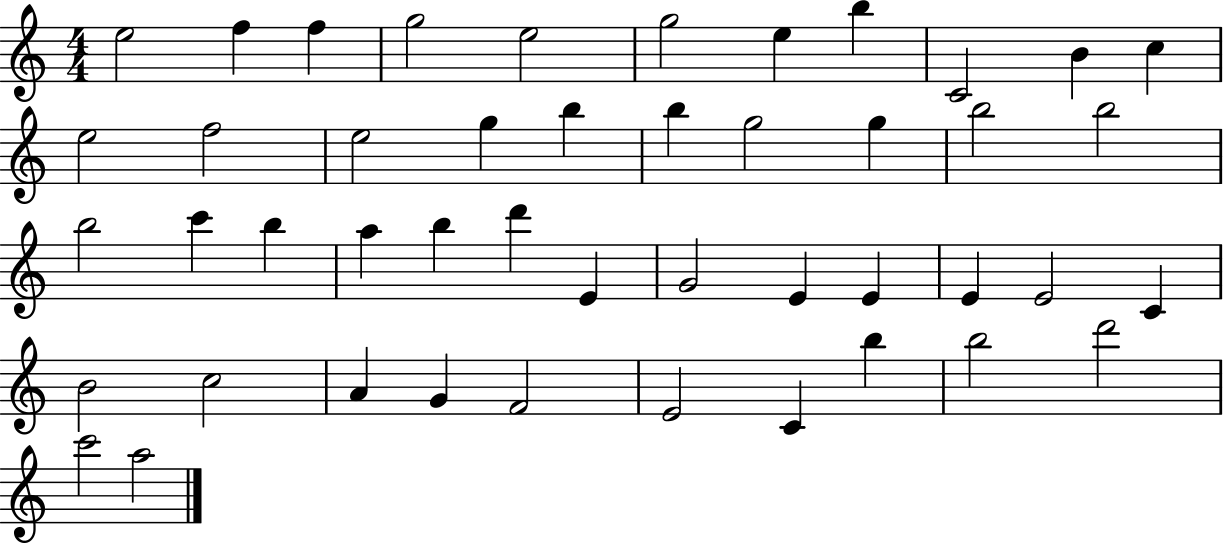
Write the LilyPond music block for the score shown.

{
  \clef treble
  \numericTimeSignature
  \time 4/4
  \key c \major
  e''2 f''4 f''4 | g''2 e''2 | g''2 e''4 b''4 | c'2 b'4 c''4 | \break e''2 f''2 | e''2 g''4 b''4 | b''4 g''2 g''4 | b''2 b''2 | \break b''2 c'''4 b''4 | a''4 b''4 d'''4 e'4 | g'2 e'4 e'4 | e'4 e'2 c'4 | \break b'2 c''2 | a'4 g'4 f'2 | e'2 c'4 b''4 | b''2 d'''2 | \break c'''2 a''2 | \bar "|."
}